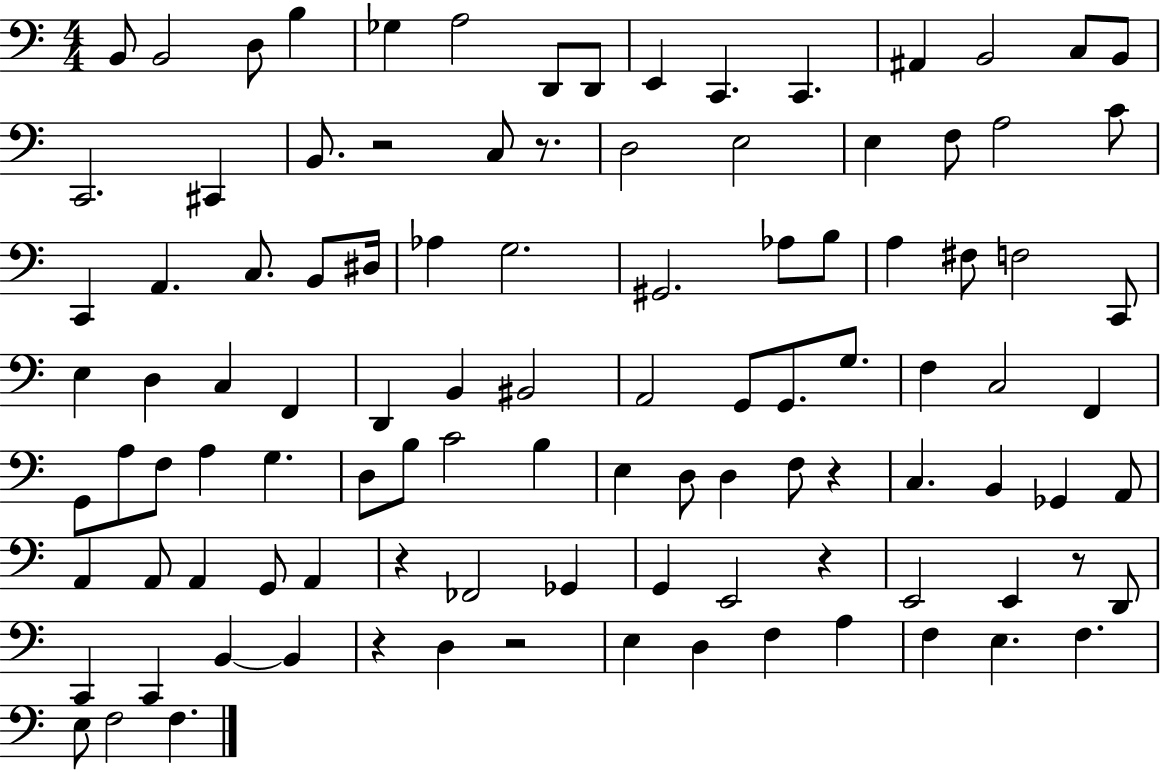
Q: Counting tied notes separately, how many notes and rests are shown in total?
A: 105